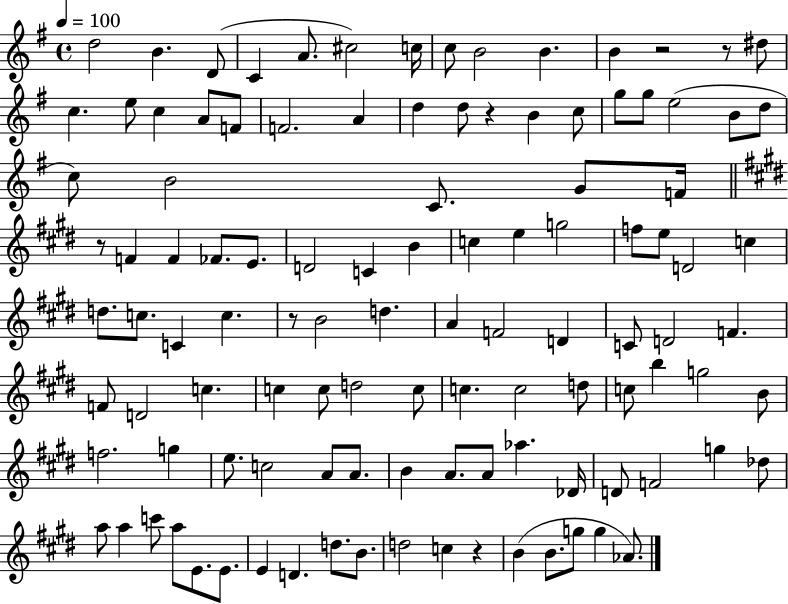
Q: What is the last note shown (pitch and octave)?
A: Ab4